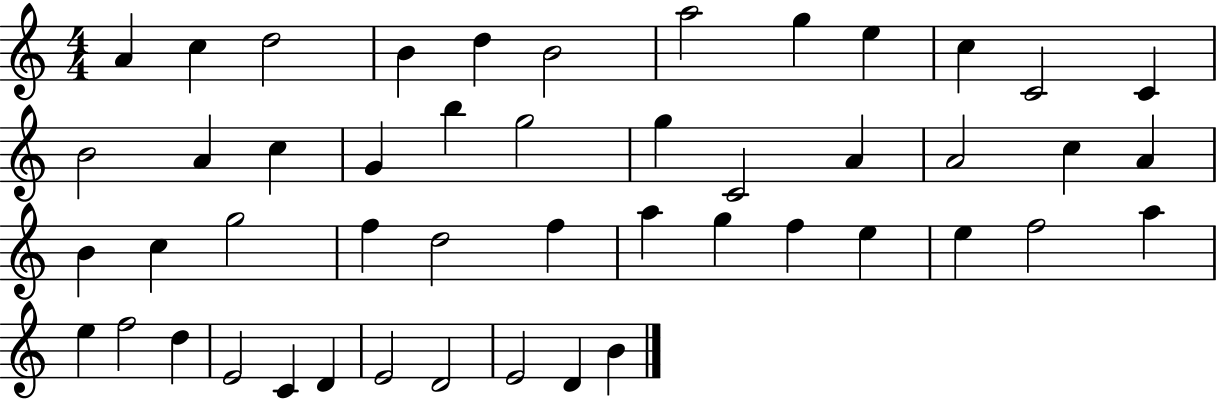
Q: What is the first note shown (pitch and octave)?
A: A4